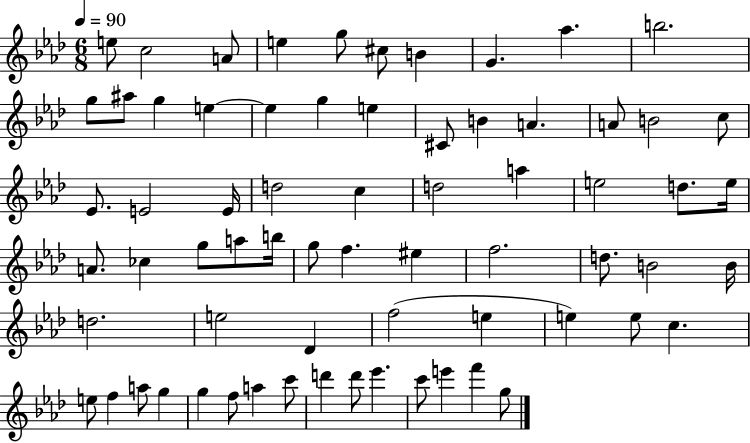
{
  \clef treble
  \numericTimeSignature
  \time 6/8
  \key aes \major
  \tempo 4 = 90
  e''8 c''2 a'8 | e''4 g''8 cis''8 b'4 | g'4. aes''4. | b''2. | \break g''8 ais''8 g''4 e''4~ | e''4 g''4 e''4 | cis'8 b'4 a'4. | a'8 b'2 c''8 | \break ees'8. e'2 e'16 | d''2 c''4 | d''2 a''4 | e''2 d''8. e''16 | \break a'8. ces''4 g''8 a''8 b''16 | g''8 f''4. eis''4 | f''2. | d''8. b'2 b'16 | \break d''2. | e''2 des'4 | f''2( e''4 | e''4) e''8 c''4. | \break e''8 f''4 a''8 g''4 | g''4 f''8 a''4 c'''8 | d'''4 d'''8 ees'''4. | c'''8 e'''4 f'''4 g''8 | \break \bar "|."
}